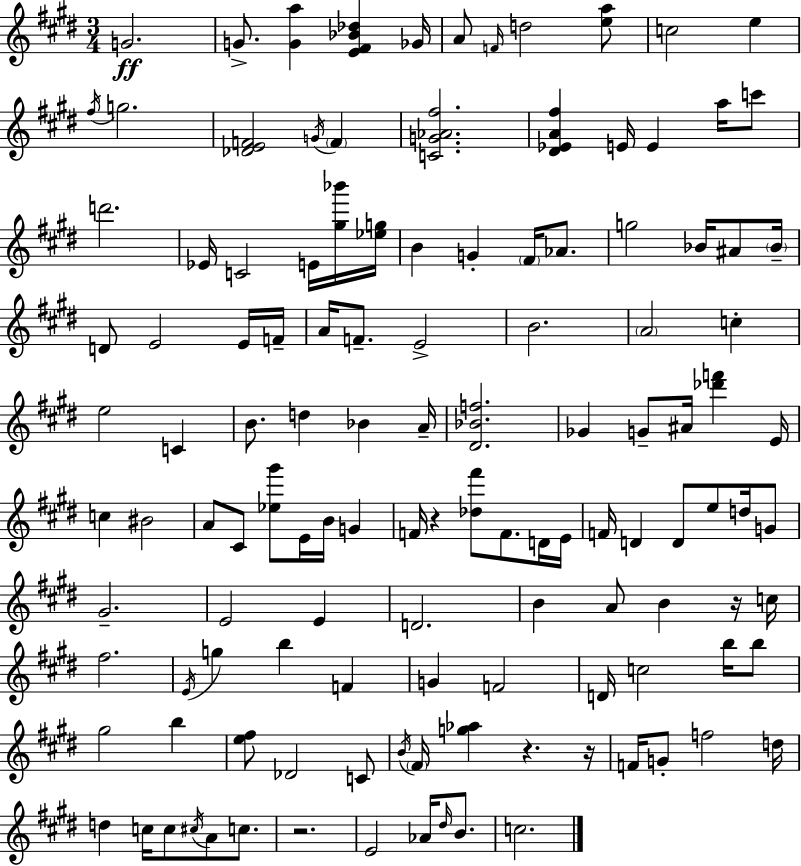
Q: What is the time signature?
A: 3/4